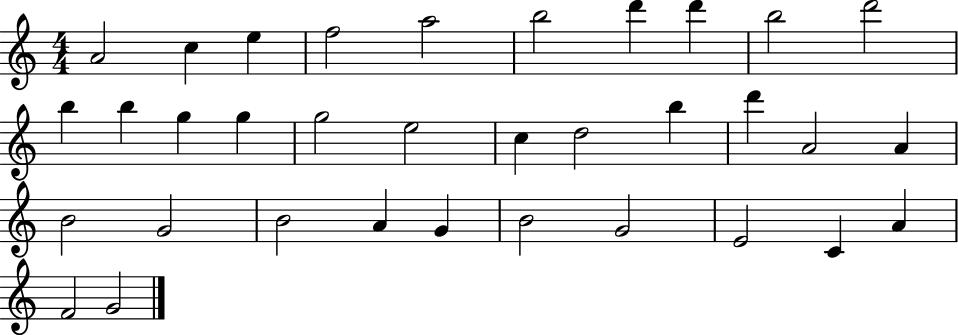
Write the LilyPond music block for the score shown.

{
  \clef treble
  \numericTimeSignature
  \time 4/4
  \key c \major
  a'2 c''4 e''4 | f''2 a''2 | b''2 d'''4 d'''4 | b''2 d'''2 | \break b''4 b''4 g''4 g''4 | g''2 e''2 | c''4 d''2 b''4 | d'''4 a'2 a'4 | \break b'2 g'2 | b'2 a'4 g'4 | b'2 g'2 | e'2 c'4 a'4 | \break f'2 g'2 | \bar "|."
}